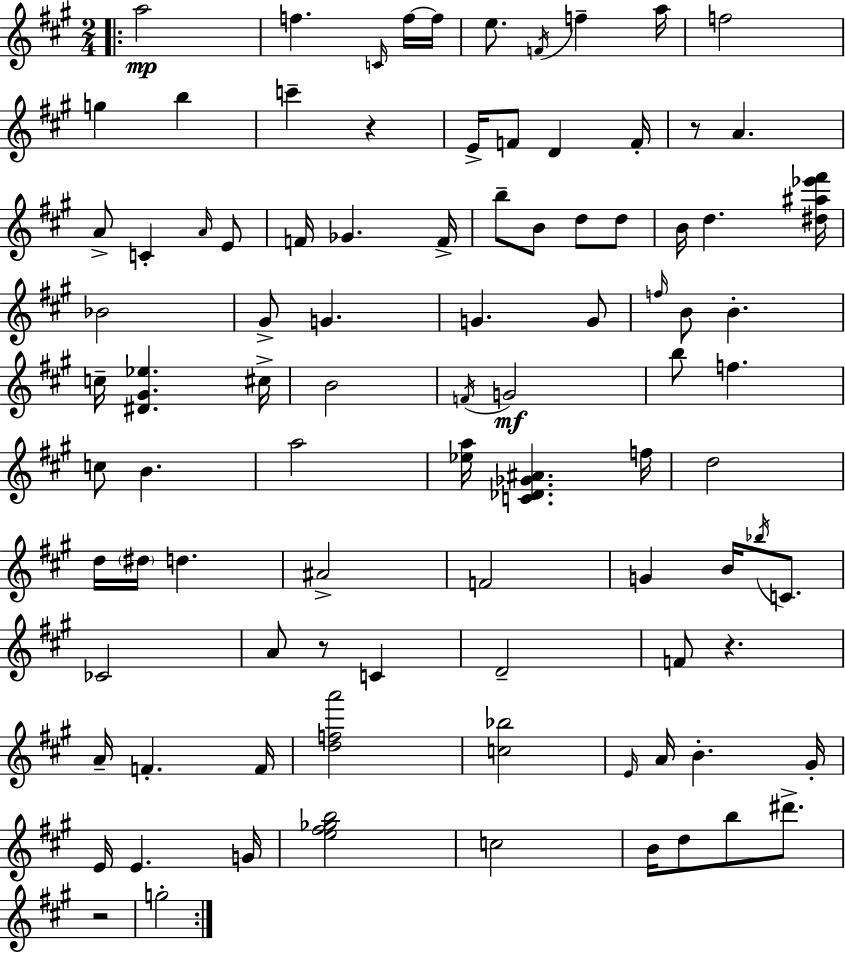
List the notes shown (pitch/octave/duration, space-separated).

A5/h F5/q. {C4/s} F5/s F5/s E5/e. {F4/s} F5/q A5/s F5/h G5/q B5/q C6/q R/q E4/s F4/e D4/q F4/s R/e A4/q. A4/e C4/q {A4/s} E4/e F4/s Gb4/q. F4/s B5/e B4/e D5/e D5/e B4/s D5/q. [D#5,A#5,Eb6,F#6]/s Bb4/h G#4/e G4/q. G4/q. G4/e {F5/s} B4/e B4/q. C5/s [D#4,G#4,Eb5]/q. C#5/s B4/h {F4/s} G4/h B5/e F5/q. C5/e B4/q. A5/h [Eb5,A5]/s [C4,Db4,Gb4,A#4]/q. F5/s D5/h D5/s D#5/s D5/q. A#4/h F4/h G4/q B4/s {Bb5/s} C4/e. Cb4/h A4/e R/e C4/q D4/h F4/e R/q. A4/s F4/q. F4/s [D5,F5,A6]/h [C5,Bb5]/h {E4/s} A4/s B4/q. G#4/s E4/s E4/q. G4/s [E5,F#5,Gb5,B5]/h C5/h B4/s D5/e B5/e D#6/e. R/h G5/h